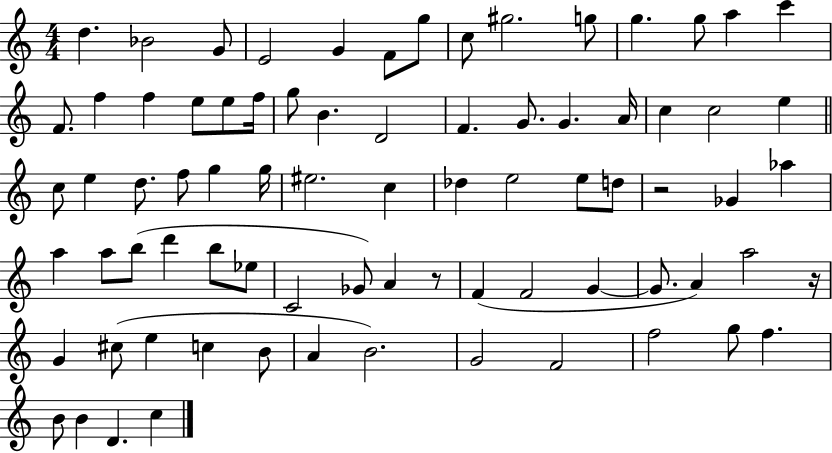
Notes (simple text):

D5/q. Bb4/h G4/e E4/h G4/q F4/e G5/e C5/e G#5/h. G5/e G5/q. G5/e A5/q C6/q F4/e. F5/q F5/q E5/e E5/e F5/s G5/e B4/q. D4/h F4/q. G4/e. G4/q. A4/s C5/q C5/h E5/q C5/e E5/q D5/e. F5/e G5/q G5/s E#5/h. C5/q Db5/q E5/h E5/e D5/e R/h Gb4/q Ab5/q A5/q A5/e B5/e D6/q B5/e Eb5/e C4/h Gb4/e A4/q R/e F4/q F4/h G4/q G4/e. A4/q A5/h R/s G4/q C#5/e E5/q C5/q B4/e A4/q B4/h. G4/h F4/h F5/h G5/e F5/q. B4/e B4/q D4/q. C5/q